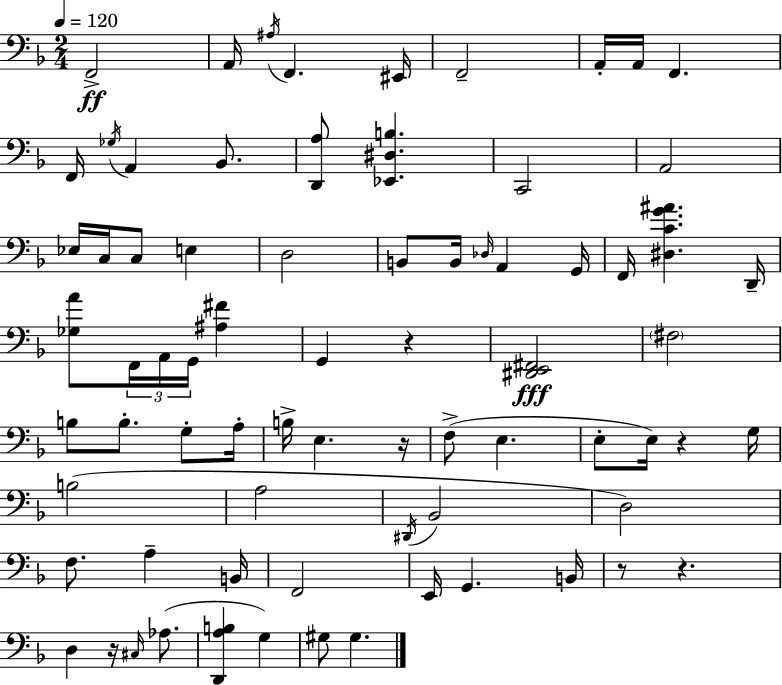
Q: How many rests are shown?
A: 6